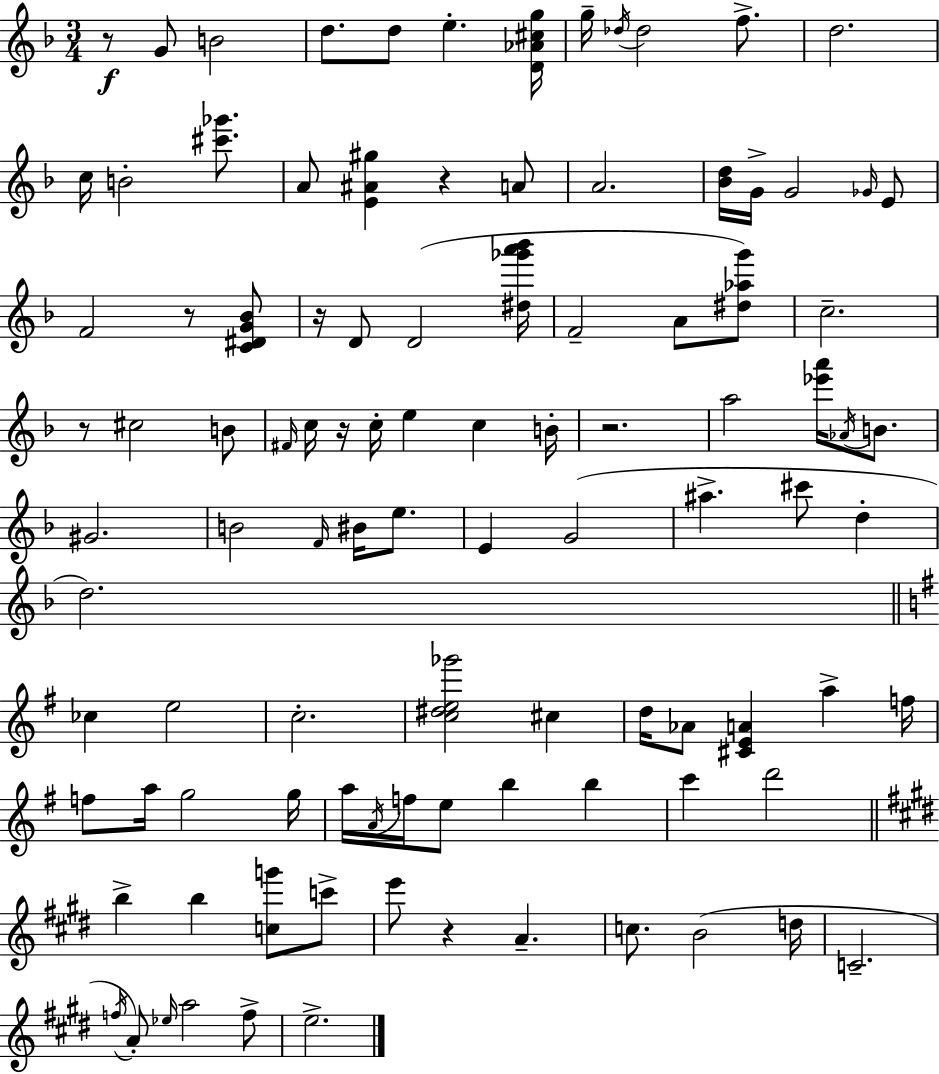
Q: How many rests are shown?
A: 8